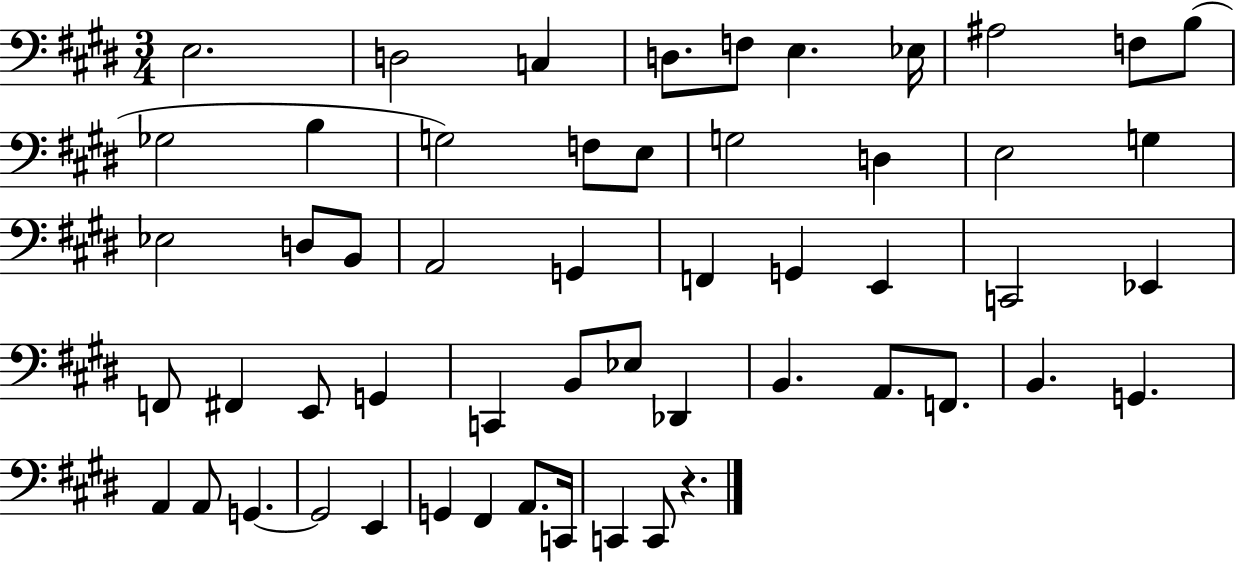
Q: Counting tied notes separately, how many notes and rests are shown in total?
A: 54